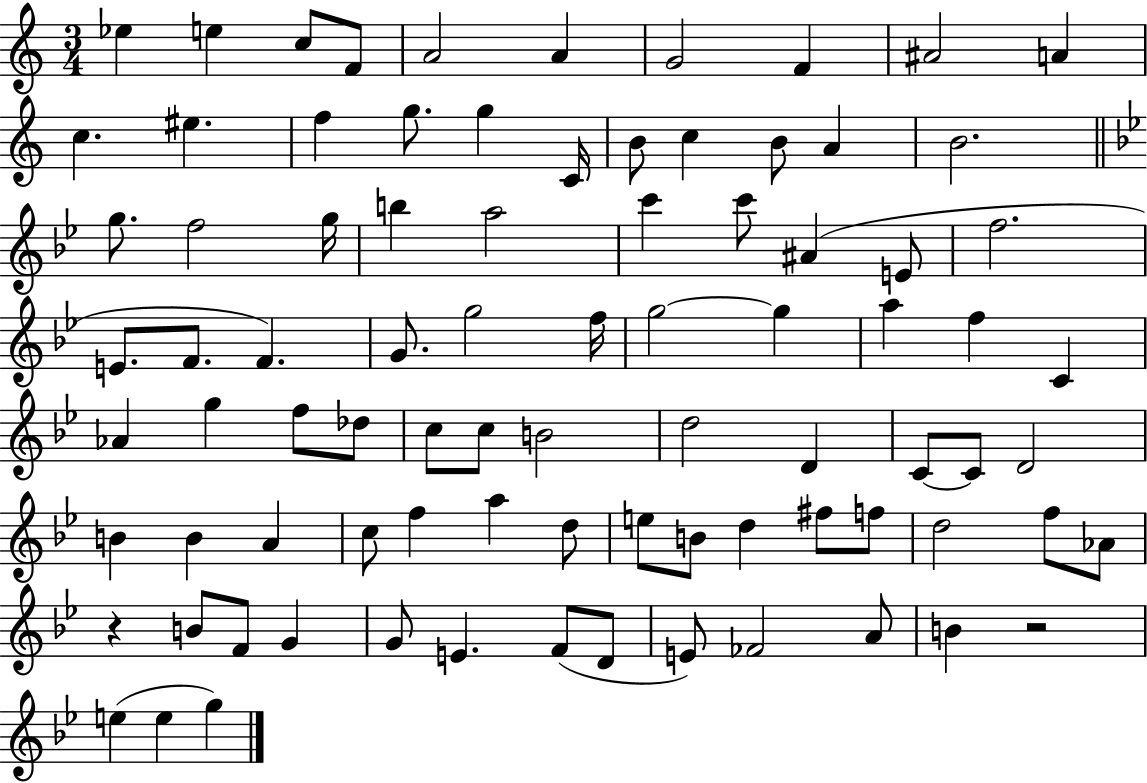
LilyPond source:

{
  \clef treble
  \numericTimeSignature
  \time 3/4
  \key c \major
  ees''4 e''4 c''8 f'8 | a'2 a'4 | g'2 f'4 | ais'2 a'4 | \break c''4. eis''4. | f''4 g''8. g''4 c'16 | b'8 c''4 b'8 a'4 | b'2. | \break \bar "||" \break \key bes \major g''8. f''2 g''16 | b''4 a''2 | c'''4 c'''8 ais'4( e'8 | f''2. | \break e'8. f'8. f'4.) | g'8. g''2 f''16 | g''2~ g''4 | a''4 f''4 c'4 | \break aes'4 g''4 f''8 des''8 | c''8 c''8 b'2 | d''2 d'4 | c'8~ c'8 d'2 | \break b'4 b'4 a'4 | c''8 f''4 a''4 d''8 | e''8 b'8 d''4 fis''8 f''8 | d''2 f''8 aes'8 | \break r4 b'8 f'8 g'4 | g'8 e'4. f'8( d'8 | e'8) fes'2 a'8 | b'4 r2 | \break e''4( e''4 g''4) | \bar "|."
}